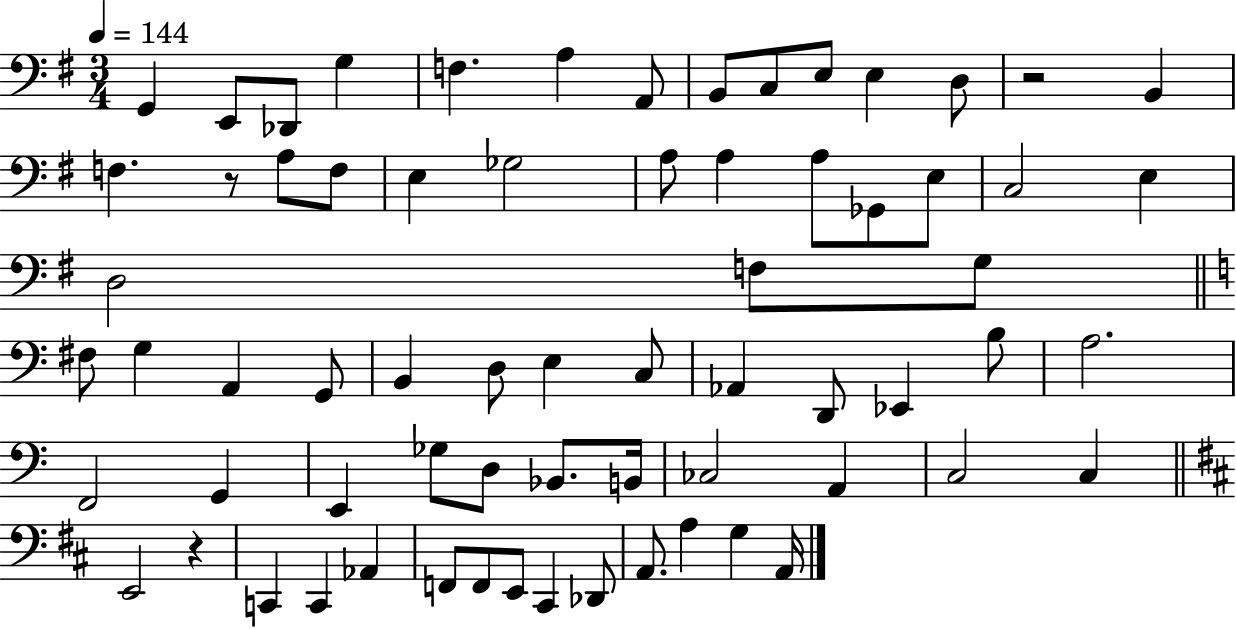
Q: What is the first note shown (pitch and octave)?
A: G2